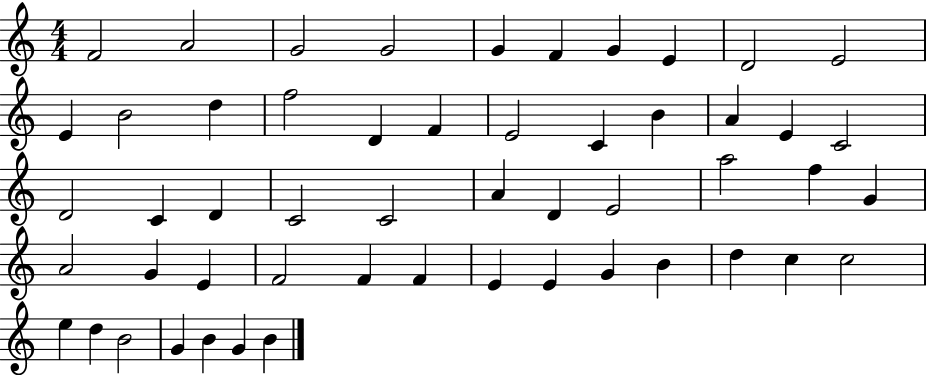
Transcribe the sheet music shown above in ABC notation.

X:1
T:
M:4/4
L:1/8
K:C
F4 A4 | G4 G4 | G2 F2 G2 E2 | D4 E4 |
E2 B4 d2 | f4 D2 F2 | E4 C2 B2 | A2 E2 C4 |
D4 C2 D2 | C4 C4 | A2 D2 E4 | a4 f2 G2 |
A4 G2 E2 | F4 F2 F2 | E2 E2 G2 B2 | d2 c2 c4 |
e2 d2 B4 | G2 B2 G2 B2 |]